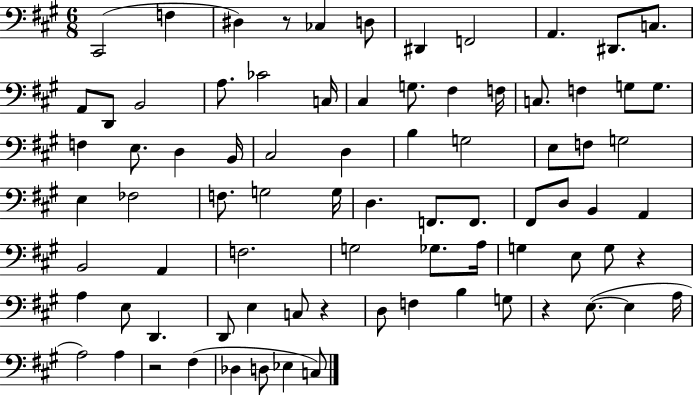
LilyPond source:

{
  \clef bass
  \numericTimeSignature
  \time 6/8
  \key a \major
  cis,2( f4 | dis4) r8 ces4 d8 | dis,4 f,2 | a,4. dis,8. c8. | \break a,8 d,8 b,2 | a8. ces'2 c16 | cis4 g8. fis4 f16 | c8. f4 g8 g8. | \break f4 e8. d4 b,16 | cis2 d4 | b4 g2 | e8 f8 g2 | \break e4 fes2 | f8. g2 g16 | d4. f,8. f,8. | fis,8 d8 b,4 a,4 | \break b,2 a,4 | f2. | g2 ges8. a16 | g4 e8 g8 r4 | \break a4 e8 d,4. | d,8 e4 c8 r4 | d8 f4 b4 g8 | r4 e8.~( e4 a16 | \break a2) a4 | r2 fis4( | des4 d8 ees4 c8) | \bar "|."
}